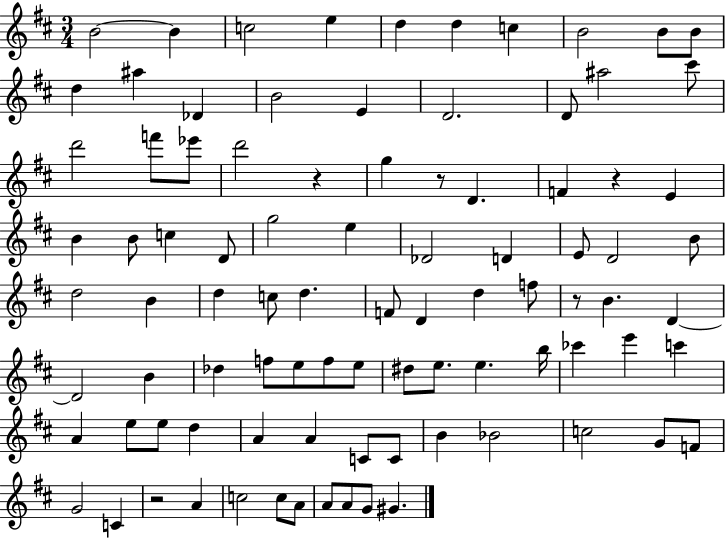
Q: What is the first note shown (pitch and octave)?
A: B4